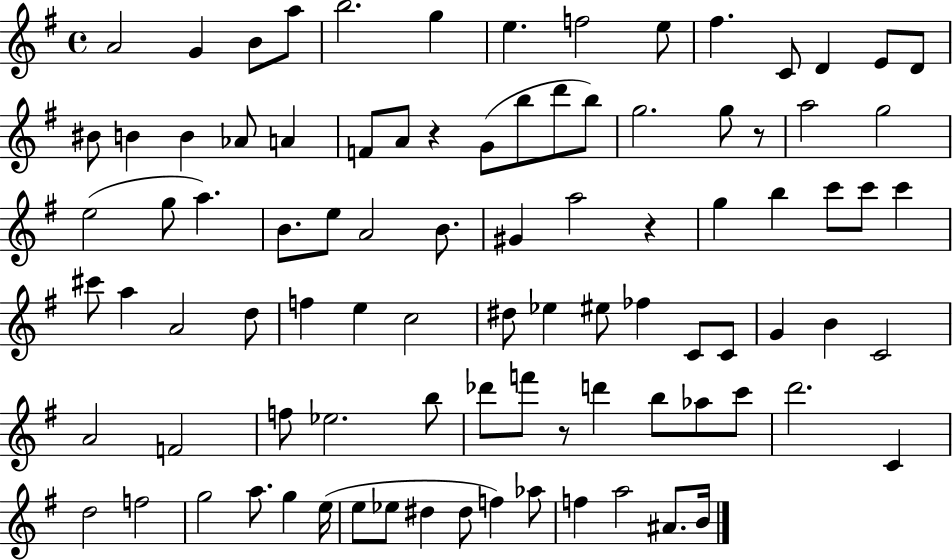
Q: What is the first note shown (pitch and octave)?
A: A4